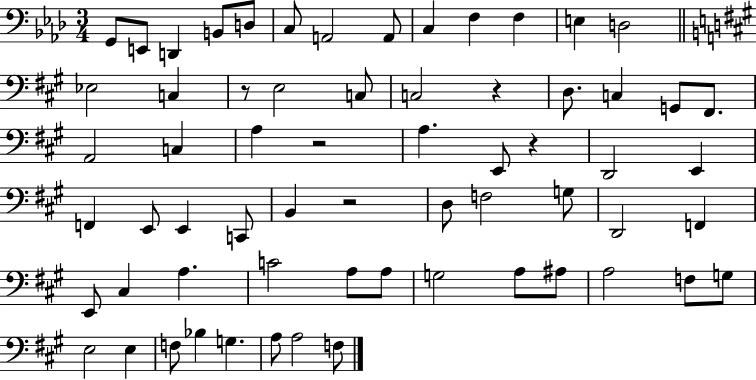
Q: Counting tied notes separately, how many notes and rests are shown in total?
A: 64